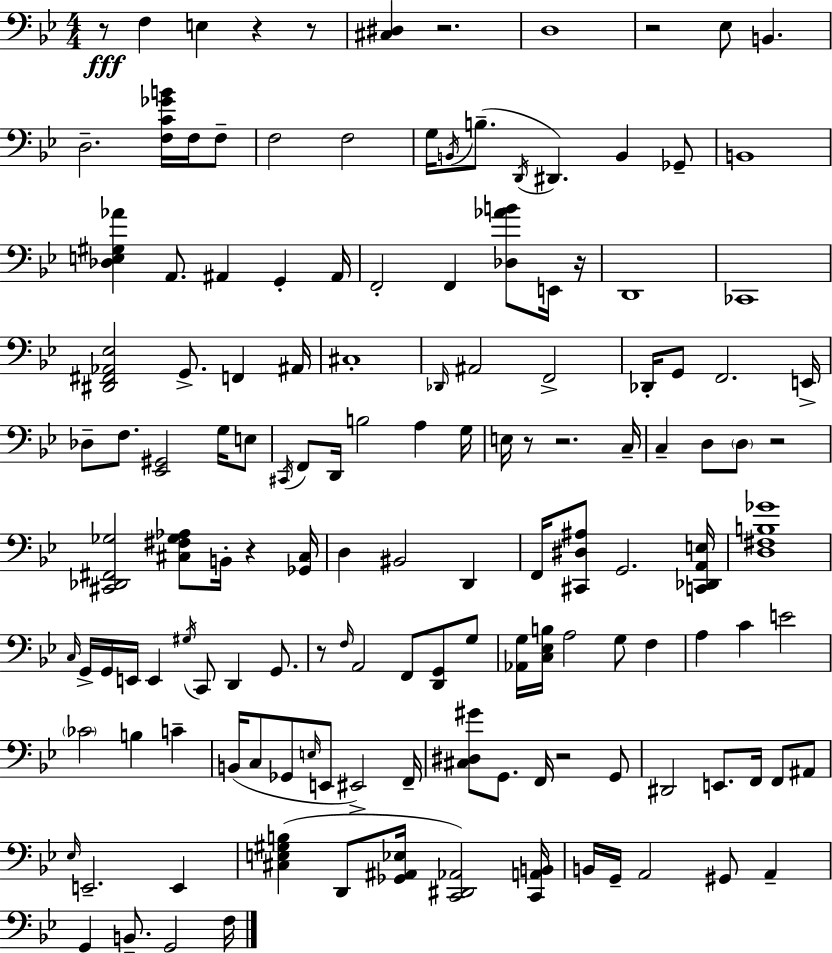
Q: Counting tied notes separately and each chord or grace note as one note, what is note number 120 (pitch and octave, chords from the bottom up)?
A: [C2,A2,B2]